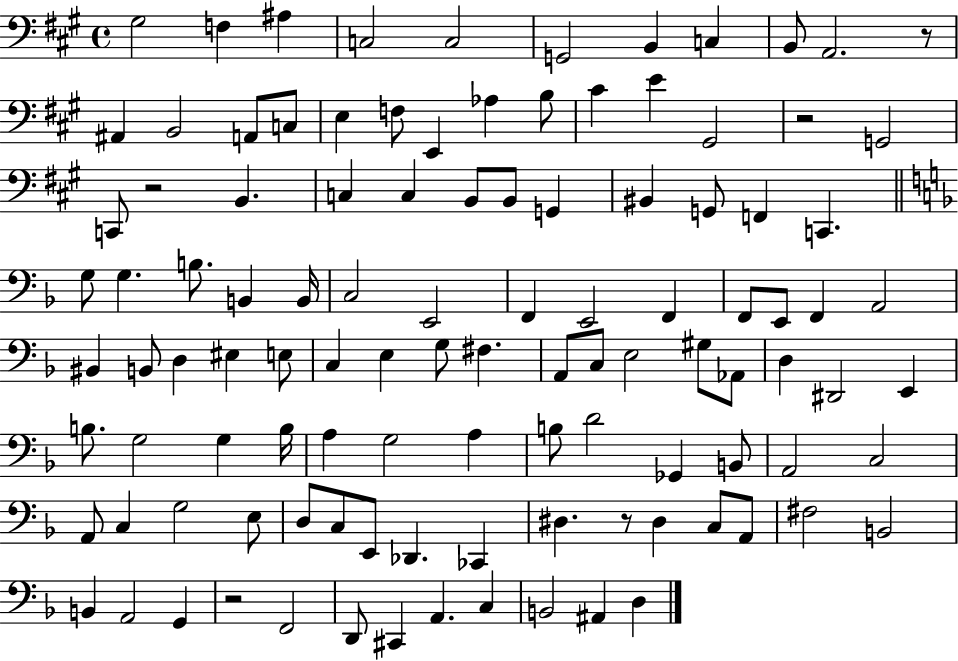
X:1
T:
M:C
L:1/8
K:A clef=bass
G,4 =F,2 ^A,2 | =C,4 =C,4 | =G,,4 B,,2 =C,2 | B,, A,,6 z |
^A,,2 B,,4 =A,, =C, | E,2 =F, E,,2 _A,2 B, | C2 E2 G,,4 | z4 =G,,4 |
=C,, z4 B,,3 | =C,2 =C,2 B,, B,, =G,,2 | ^B,,2 =G,, =F,,2 =C,,3 ||
K:F clef=bass
G, G,3 =B,3/2 =B,,2 =B,,/2 | C,4 E,,4 | F,,2 E,,4 F,,2 | F,, E,, F,,2 A,,4 |
^B,,2 =B,, D,2 ^E,2 =E, | C,2 E,2 G, ^F,3 | A,, C, E,4 ^G, _A,, | D,2 ^D,,4 E,,2 |
=B,3/2 G,4 G,2 =B,/2 | A,2 G,4 A,2 | =B, D4 _G,,2 =B,, | A,,4 C,4 |
A,, C,2 G,4 E, | D, C, E,, _D,,3 _C,,2 | ^D,3 z ^D,2 C, A,, | ^F,4 =B,,4 |
=B,,2 A,,4 G,,2 | z4 F,,4 | D,, ^C,,2 A,,3 =C,2 | =B,,4 ^A,,2 D,2 |]